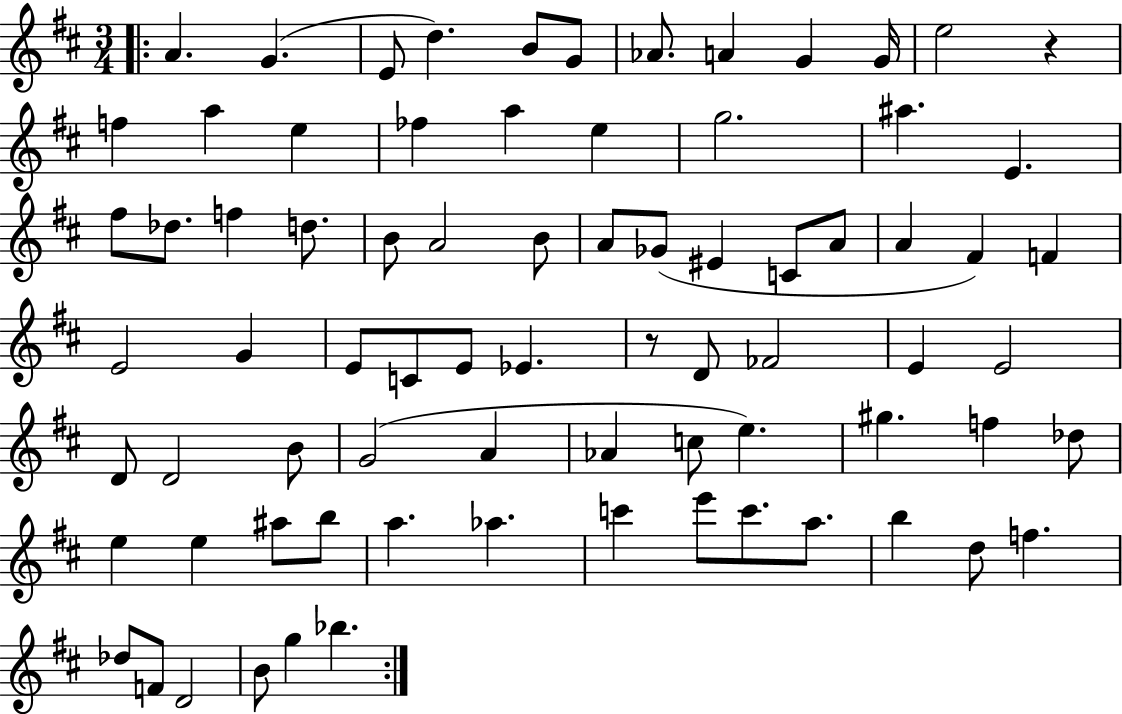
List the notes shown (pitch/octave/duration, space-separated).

A4/q. G4/q. E4/e D5/q. B4/e G4/e Ab4/e. A4/q G4/q G4/s E5/h R/q F5/q A5/q E5/q Fb5/q A5/q E5/q G5/h. A#5/q. E4/q. F#5/e Db5/e. F5/q D5/e. B4/e A4/h B4/e A4/e Gb4/e E#4/q C4/e A4/e A4/q F#4/q F4/q E4/h G4/q E4/e C4/e E4/e Eb4/q. R/e D4/e Fb4/h E4/q E4/h D4/e D4/h B4/e G4/h A4/q Ab4/q C5/e E5/q. G#5/q. F5/q Db5/e E5/q E5/q A#5/e B5/e A5/q. Ab5/q. C6/q E6/e C6/e. A5/e. B5/q D5/e F5/q. Db5/e F4/e D4/h B4/e G5/q Bb5/q.